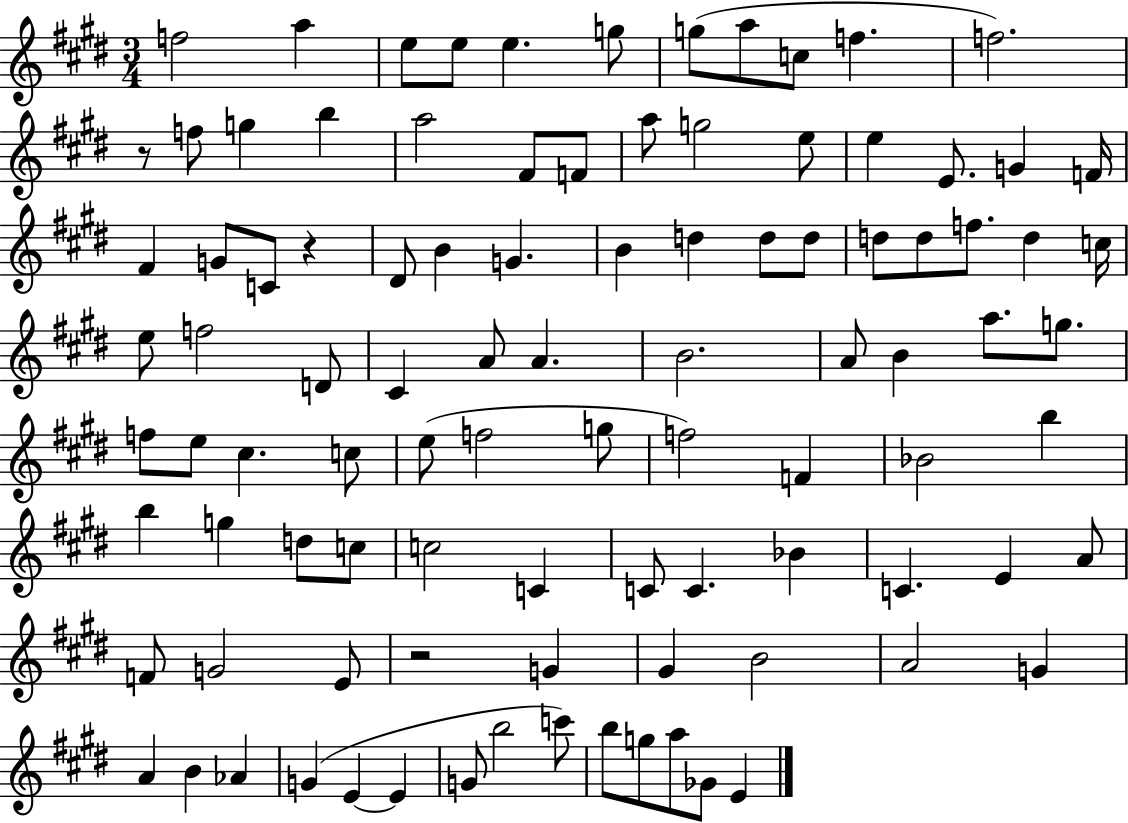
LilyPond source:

{
  \clef treble
  \numericTimeSignature
  \time 3/4
  \key e \major
  f''2 a''4 | e''8 e''8 e''4. g''8 | g''8( a''8 c''8 f''4. | f''2.) | \break r8 f''8 g''4 b''4 | a''2 fis'8 f'8 | a''8 g''2 e''8 | e''4 e'8. g'4 f'16 | \break fis'4 g'8 c'8 r4 | dis'8 b'4 g'4. | b'4 d''4 d''8 d''8 | d''8 d''8 f''8. d''4 c''16 | \break e''8 f''2 d'8 | cis'4 a'8 a'4. | b'2. | a'8 b'4 a''8. g''8. | \break f''8 e''8 cis''4. c''8 | e''8( f''2 g''8 | f''2) f'4 | bes'2 b''4 | \break b''4 g''4 d''8 c''8 | c''2 c'4 | c'8 c'4. bes'4 | c'4. e'4 a'8 | \break f'8 g'2 e'8 | r2 g'4 | gis'4 b'2 | a'2 g'4 | \break a'4 b'4 aes'4 | g'4( e'4~ e'4 | g'8 b''2 c'''8) | b''8 g''8 a''8 ges'8 e'4 | \break \bar "|."
}